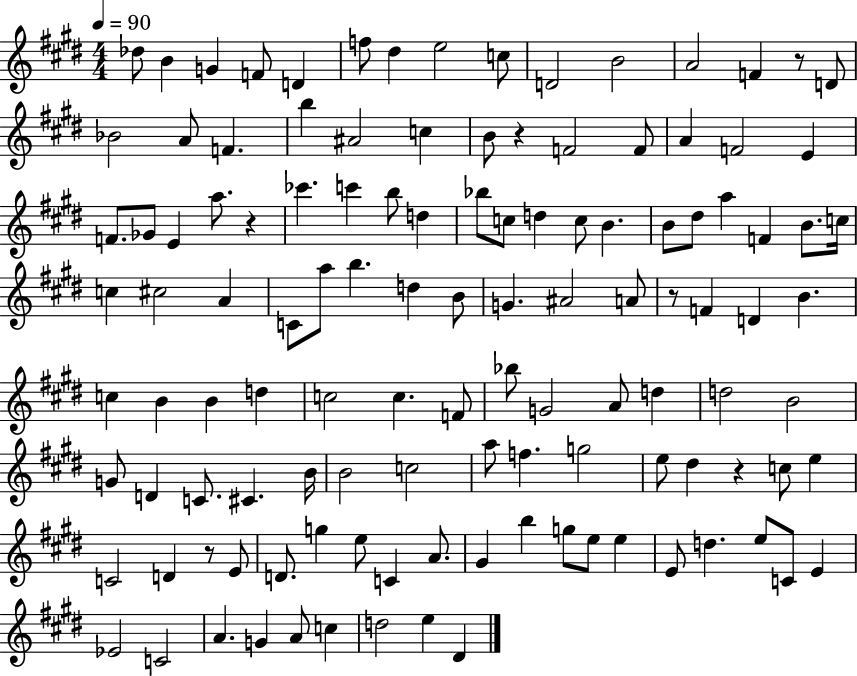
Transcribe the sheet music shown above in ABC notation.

X:1
T:
M:4/4
L:1/8
Q:1/4=90
K:E
_d B2 =G2 =F =D2 | =f d2 e4 =c | =D4 B4 | A4 =F2 z =D |
_B4 A =F3 | b2 ^A4 =c2 | B z2 =F4 =F | A2 =F4 E2 |
=F3/2 _G E2 a3/2 z2 | _c'3 =c'2 b =d2 | _b =c =d2 =c =B3 | B d a2 =F2 B3/2 =c/2 |
=c2 ^c4 A2 | =C a b3 =d2 B | =G3 ^A4 =A | z =F2 =D2 B3 |
=c2 B2 B2 =d2 | =c4 =c3 =F | _b =G4 A =d2 | =d4 B4 |
=G =D2 =C3/2 ^C3 B/2 | B4 =c4 | a =f3 =g4 | e d2 z2 =c e2 |
=C4 =D2 z E | =D3/2 =g2 e =C2 A3/2 | G2 b2 =g e e2 | E =d3 e =C E2 |
_E4 =C4 | A3 =G2 A =c2 | =d4 e2 ^D2 |]